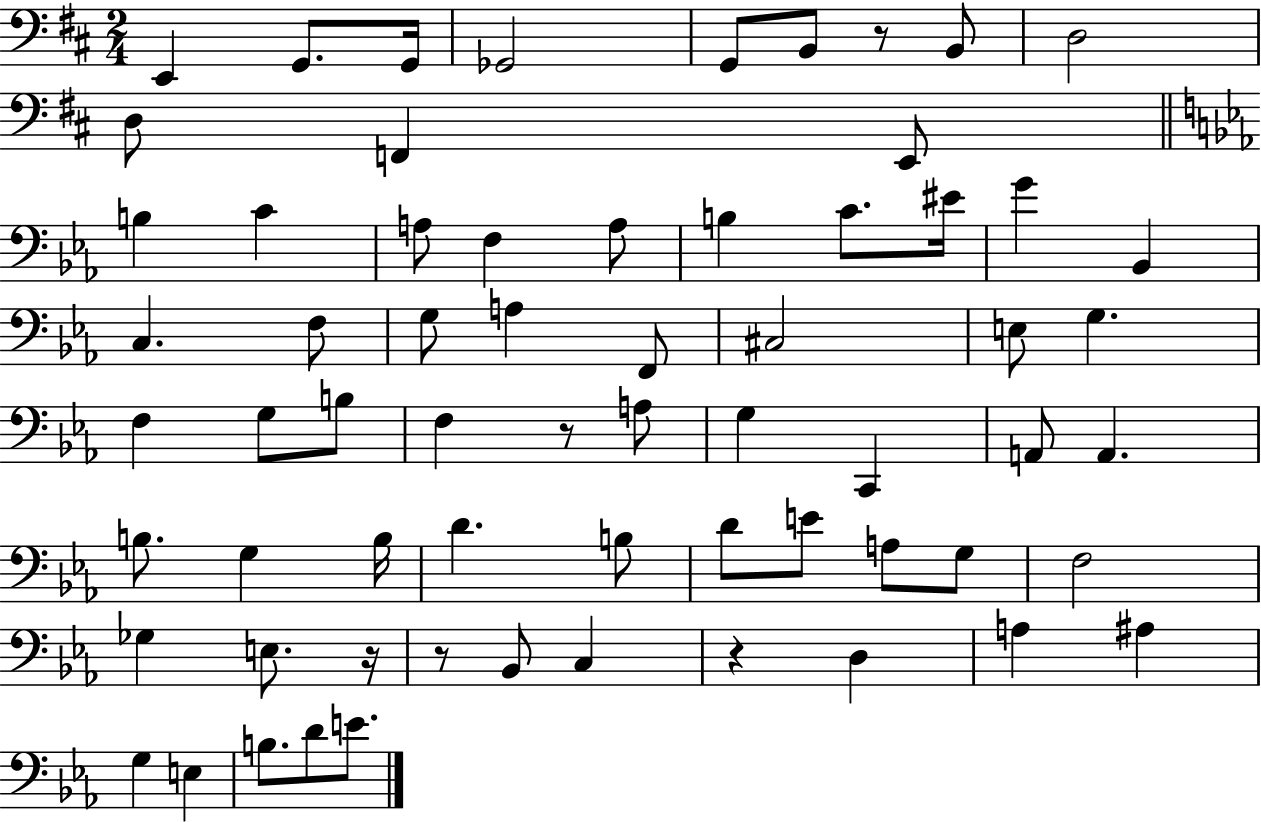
X:1
T:
M:2/4
L:1/8
K:D clef=bass
E,,2 G,,3/2 G,,/2 | _G,,4 | G,, B,, z B,, | D,4 |
D, =F,,2 E,, ||
K:Cm clef=bass
=B,2 C2 | =A, F,2 =A, | =B,2 C3/2 ^E/2 | G2 B,,2 |
C,3 F, | G, =A,2 F,, | ^C,4 | =E, G,3 |
F,2 G, =B, | F,2 z =A, | G,2 C,,2 | =A,, =A,,3 |
=B,3/2 G,2 =B,/2 | D3 =B, | D =E =A, G, | F,4 |
_G,2 =E,3/2 z/2 | z B,, C,2 | z2 D,2 | =A,2 ^A,2 |
G,2 =E,2 | =B,3/2 D =E3/2 |]